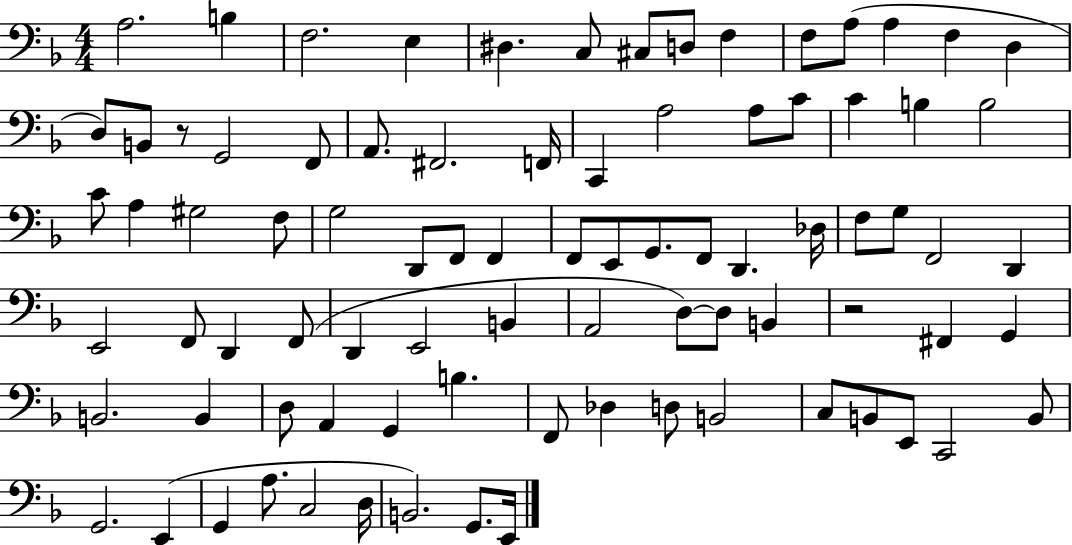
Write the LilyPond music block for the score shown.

{
  \clef bass
  \numericTimeSignature
  \time 4/4
  \key f \major
  a2. b4 | f2. e4 | dis4. c8 cis8 d8 f4 | f8 a8( a4 f4 d4 | \break d8) b,8 r8 g,2 f,8 | a,8. fis,2. f,16 | c,4 a2 a8 c'8 | c'4 b4 b2 | \break c'8 a4 gis2 f8 | g2 d,8 f,8 f,4 | f,8 e,8 g,8. f,8 d,4. des16 | f8 g8 f,2 d,4 | \break e,2 f,8 d,4 f,8( | d,4 e,2 b,4 | a,2 d8~) d8 b,4 | r2 fis,4 g,4 | \break b,2. b,4 | d8 a,4 g,4 b4. | f,8 des4 d8 b,2 | c8 b,8 e,8 c,2 b,8 | \break g,2. e,4( | g,4 a8. c2 d16 | b,2.) g,8. e,16 | \bar "|."
}